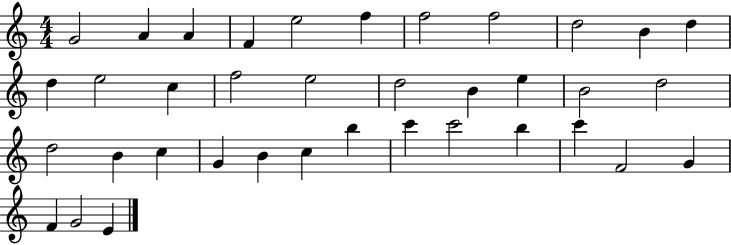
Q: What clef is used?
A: treble